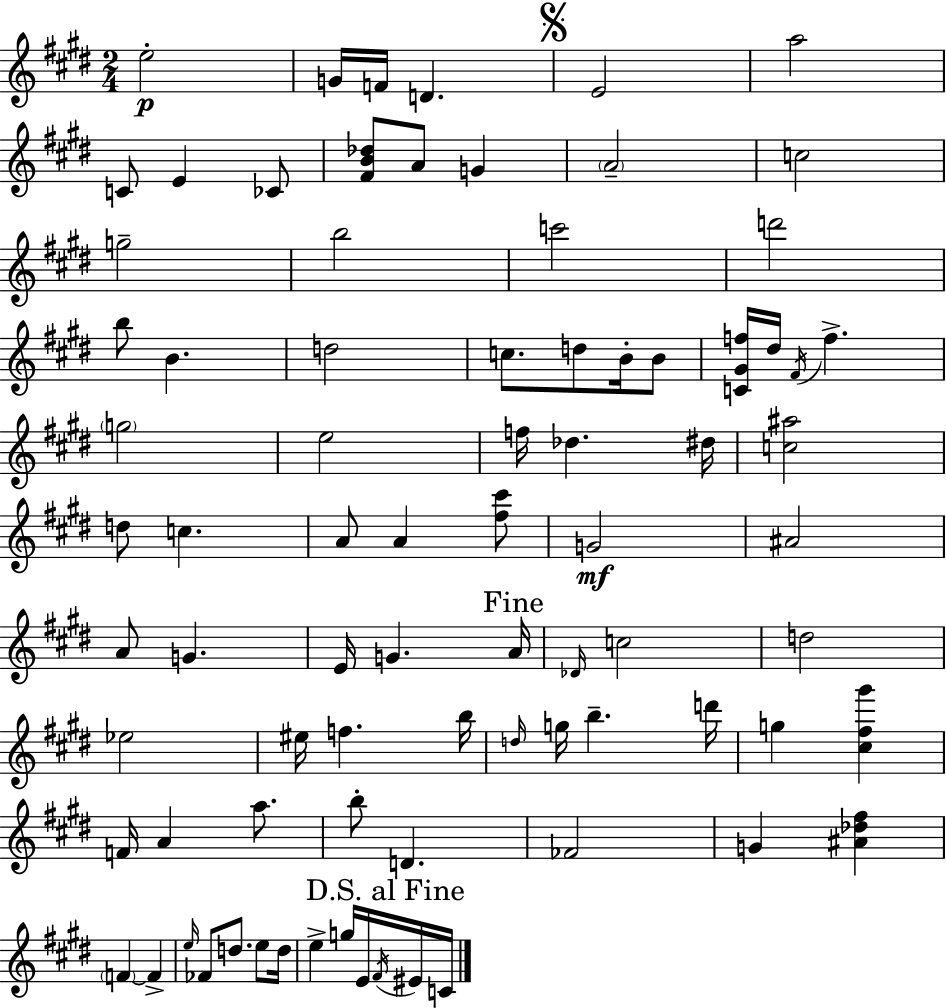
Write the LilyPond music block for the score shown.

{
  \clef treble
  \numericTimeSignature
  \time 2/4
  \key e \major
  e''2-.\p | g'16 f'16 d'4. | \mark \markup { \musicglyph "scripts.segno" } e'2 | a''2 | \break c'8 e'4 ces'8 | <fis' b' des''>8 a'8 g'4 | \parenthesize a'2-- | c''2 | \break g''2-- | b''2 | c'''2 | d'''2 | \break b''8 b'4. | d''2 | c''8. d''8 b'16-. b'8 | <c' gis' f''>16 dis''16 \acciaccatura { fis'16 } f''4.-> | \break \parenthesize g''2 | e''2 | f''16 des''4. dis''16 | <c'' ais''>2 | \break d''8 c''4. | a'8 a'4 <fis'' cis'''>8 | g'2\mf | ais'2 | \break a'8 g'4. | e'16 g'4. a'16 | \once \override Score.RehearsalMark.break-visibility = #begin-of-line-invisible \once \override Score.RehearsalMark.self-alignment-X = #RIGHT \mark "Fine" \grace { des'16 } c''2 | d''2 | \break ees''2 | eis''16 f''4. b''16 | \grace { d''16 } g''16 b''4.-- d'''16 | g''4 <cis'' fis'' gis'''>4 | \break f'16 a'4 a''8. | b''8-. d'4. | fes'2 | g'4 <ais' des'' fis''>4 | \break \parenthesize f'4~ f'4-> | \grace { e''16 } fes'8 d''8. e''8 d''16 | e''4-> g''16 e'16 \acciaccatura { fis'16 } eis'16 c'16 | \once \override Score.RehearsalMark.break-visibility = #begin-of-line-invisible \once \override Score.RehearsalMark.self-alignment-X = #RIGHT \mark "D.S. al Fine" \bar "|."
}